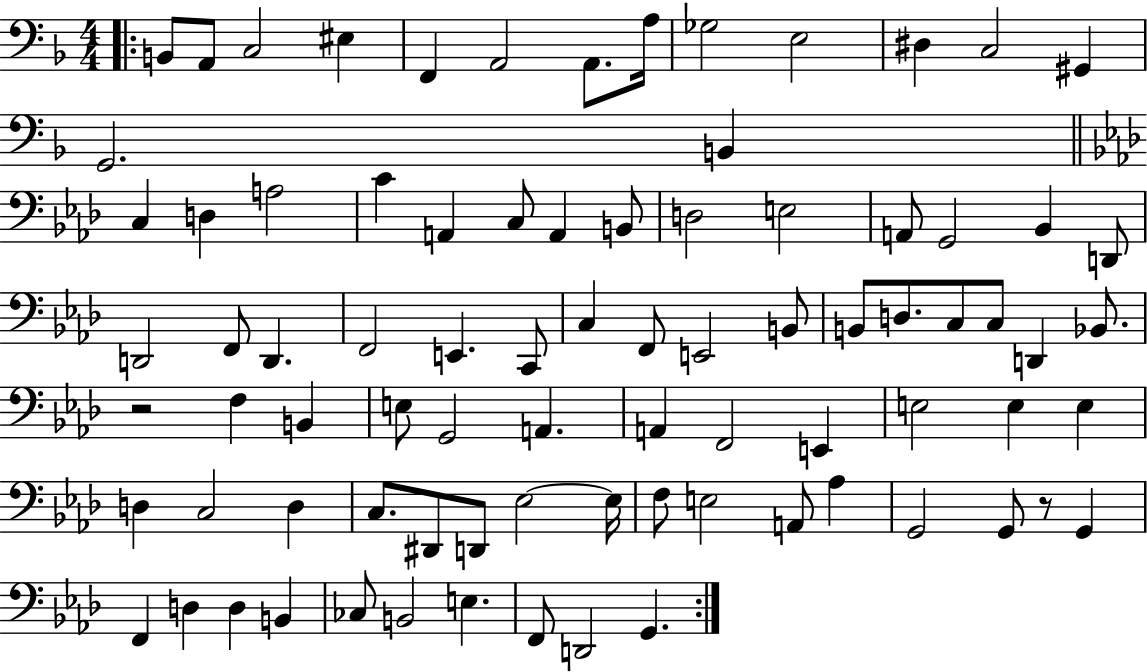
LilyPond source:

{
  \clef bass
  \numericTimeSignature
  \time 4/4
  \key f \major
  \repeat volta 2 { \bar ".|:" b,8 a,8 c2 eis4 | f,4 a,2 a,8. a16 | ges2 e2 | dis4 c2 gis,4 | \break g,2. b,4 | \bar "||" \break \key aes \major c4 d4 a2 | c'4 a,4 c8 a,4 b,8 | d2 e2 | a,8 g,2 bes,4 d,8 | \break d,2 f,8 d,4. | f,2 e,4. c,8 | c4 f,8 e,2 b,8 | b,8 d8. c8 c8 d,4 bes,8. | \break r2 f4 b,4 | e8 g,2 a,4. | a,4 f,2 e,4 | e2 e4 e4 | \break d4 c2 d4 | c8. dis,8 d,8 ees2~ ees16 | f8 e2 a,8 aes4 | g,2 g,8 r8 g,4 | \break f,4 d4 d4 b,4 | ces8 b,2 e4. | f,8 d,2 g,4. | }
}